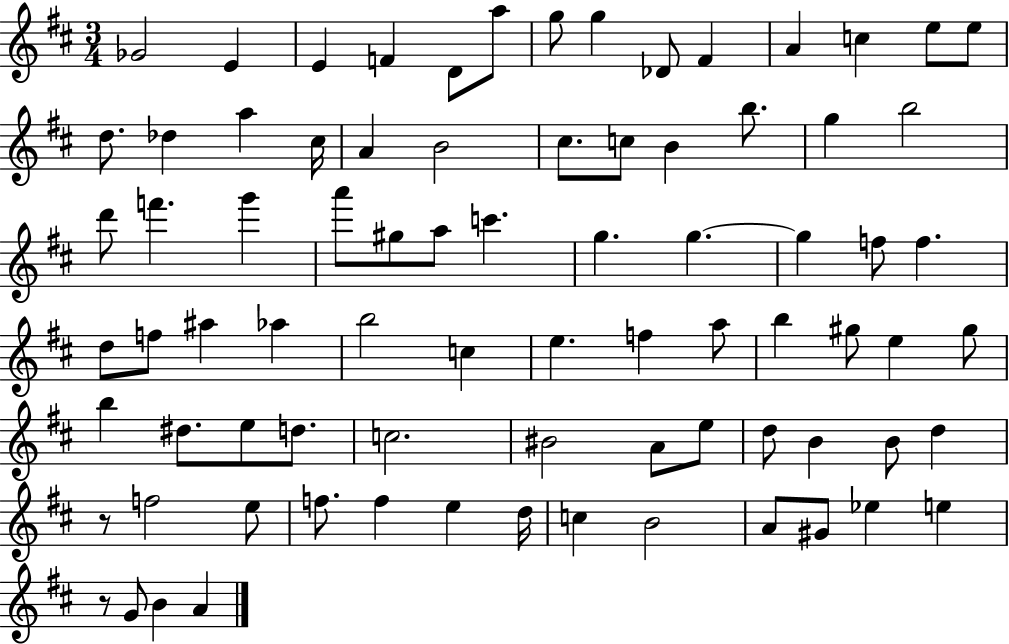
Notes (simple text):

Gb4/h E4/q E4/q F4/q D4/e A5/e G5/e G5/q Db4/e F#4/q A4/q C5/q E5/e E5/e D5/e. Db5/q A5/q C#5/s A4/q B4/h C#5/e. C5/e B4/q B5/e. G5/q B5/h D6/e F6/q. G6/q A6/e G#5/e A5/e C6/q. G5/q. G5/q. G5/q F5/e F5/q. D5/e F5/e A#5/q Ab5/q B5/h C5/q E5/q. F5/q A5/e B5/q G#5/e E5/q G#5/e B5/q D#5/e. E5/e D5/e. C5/h. B#4/h A4/e E5/e D5/e B4/q B4/e D5/q R/e F5/h E5/e F5/e. F5/q E5/q D5/s C5/q B4/h A4/e G#4/e Eb5/q E5/q R/e G4/e B4/q A4/q